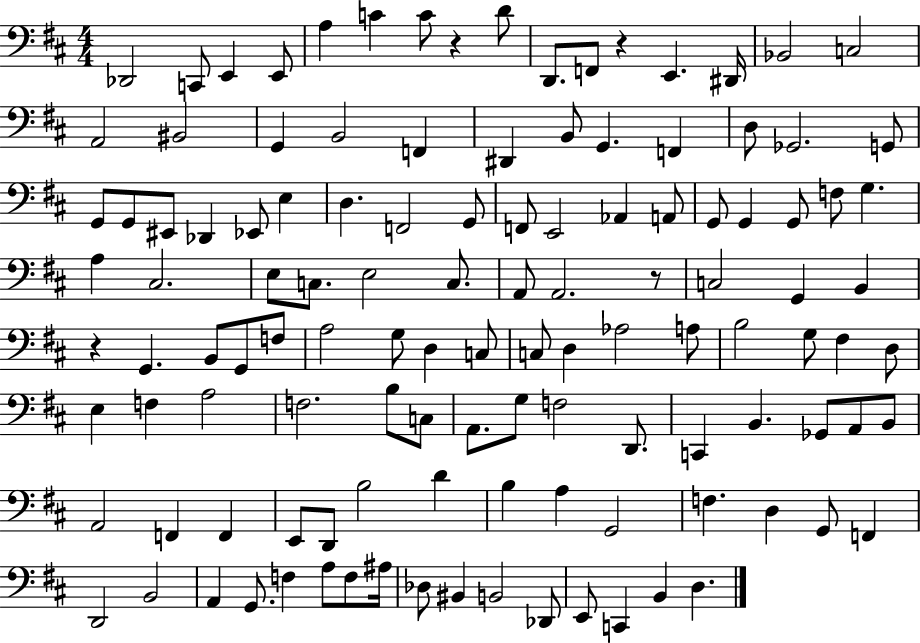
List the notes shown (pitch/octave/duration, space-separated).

Db2/h C2/e E2/q E2/e A3/q C4/q C4/e R/q D4/e D2/e. F2/e R/q E2/q. D#2/s Bb2/h C3/h A2/h B#2/h G2/q B2/h F2/q D#2/q B2/e G2/q. F2/q D3/e Gb2/h. G2/e G2/e G2/e E#2/e Db2/q Eb2/e E3/q D3/q. F2/h G2/e F2/e E2/h Ab2/q A2/e G2/e G2/q G2/e F3/e G3/q. A3/q C#3/h. E3/e C3/e. E3/h C3/e. A2/e A2/h. R/e C3/h G2/q B2/q R/q G2/q. B2/e G2/e F3/e A3/h G3/e D3/q C3/e C3/e D3/q Ab3/h A3/e B3/h G3/e F#3/q D3/e E3/q F3/q A3/h F3/h. B3/e C3/e A2/e. G3/e F3/h D2/e. C2/q B2/q. Gb2/e A2/e B2/e A2/h F2/q F2/q E2/e D2/e B3/h D4/q B3/q A3/q G2/h F3/q. D3/q G2/e F2/q D2/h B2/h A2/q G2/e. F3/q A3/e F3/e A#3/s Db3/e B#2/q B2/h Db2/e E2/e C2/q B2/q D3/q.